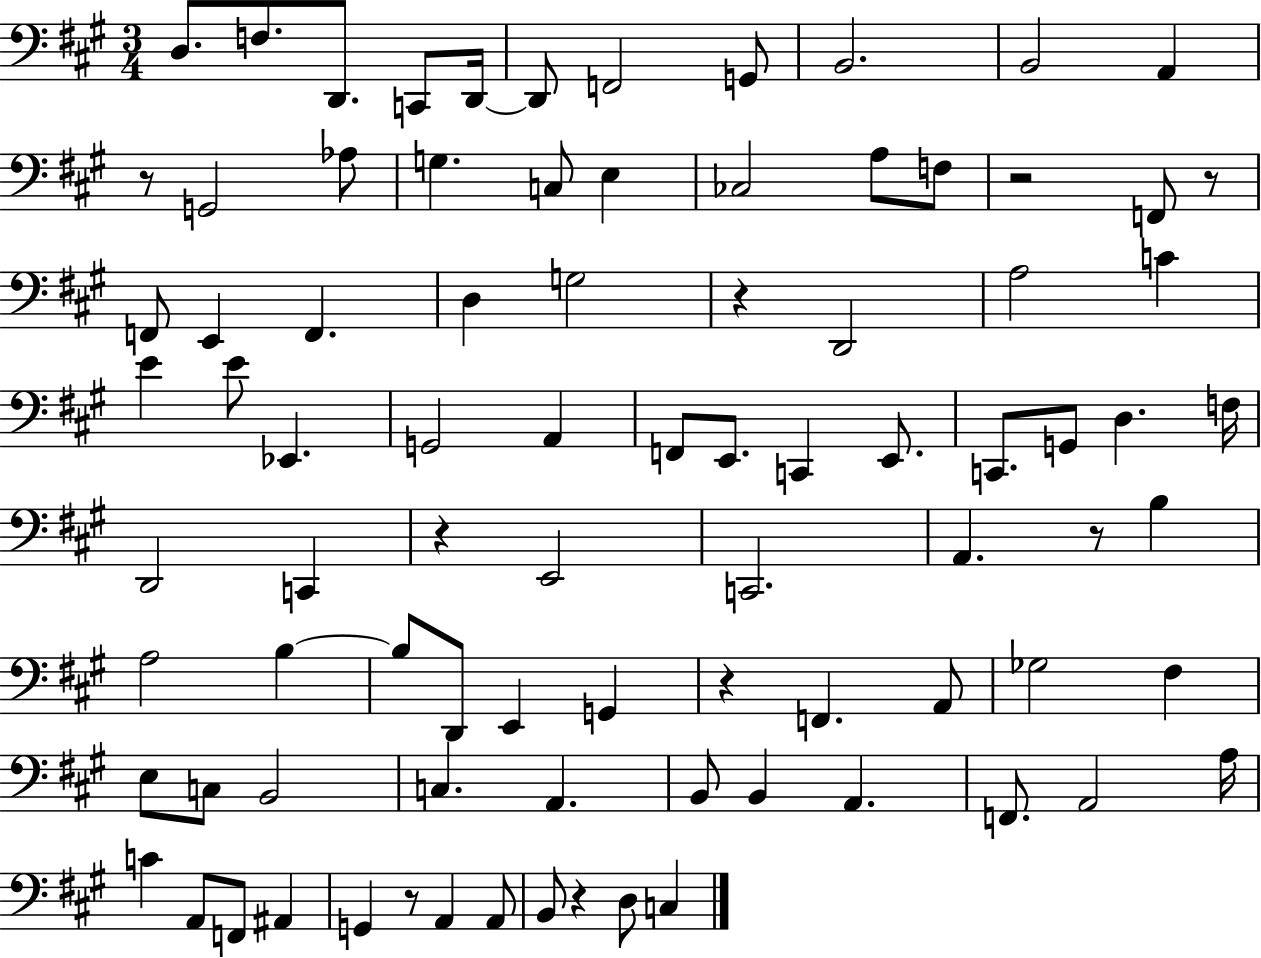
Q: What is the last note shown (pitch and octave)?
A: C3